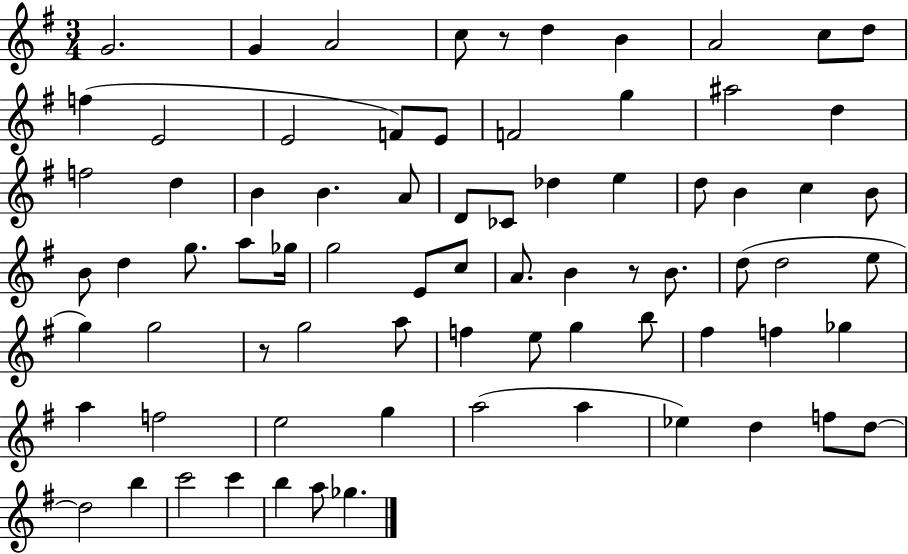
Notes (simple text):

G4/h. G4/q A4/h C5/e R/e D5/q B4/q A4/h C5/e D5/e F5/q E4/h E4/h F4/e E4/e F4/h G5/q A#5/h D5/q F5/h D5/q B4/q B4/q. A4/e D4/e Cb4/e Db5/q E5/q D5/e B4/q C5/q B4/e B4/e D5/q G5/e. A5/e Gb5/s G5/h E4/e C5/e A4/e. B4/q R/e B4/e. D5/e D5/h E5/e G5/q G5/h R/e G5/h A5/e F5/q E5/e G5/q B5/e F#5/q F5/q Gb5/q A5/q F5/h E5/h G5/q A5/h A5/q Eb5/q D5/q F5/e D5/e D5/h B5/q C6/h C6/q B5/q A5/e Gb5/q.